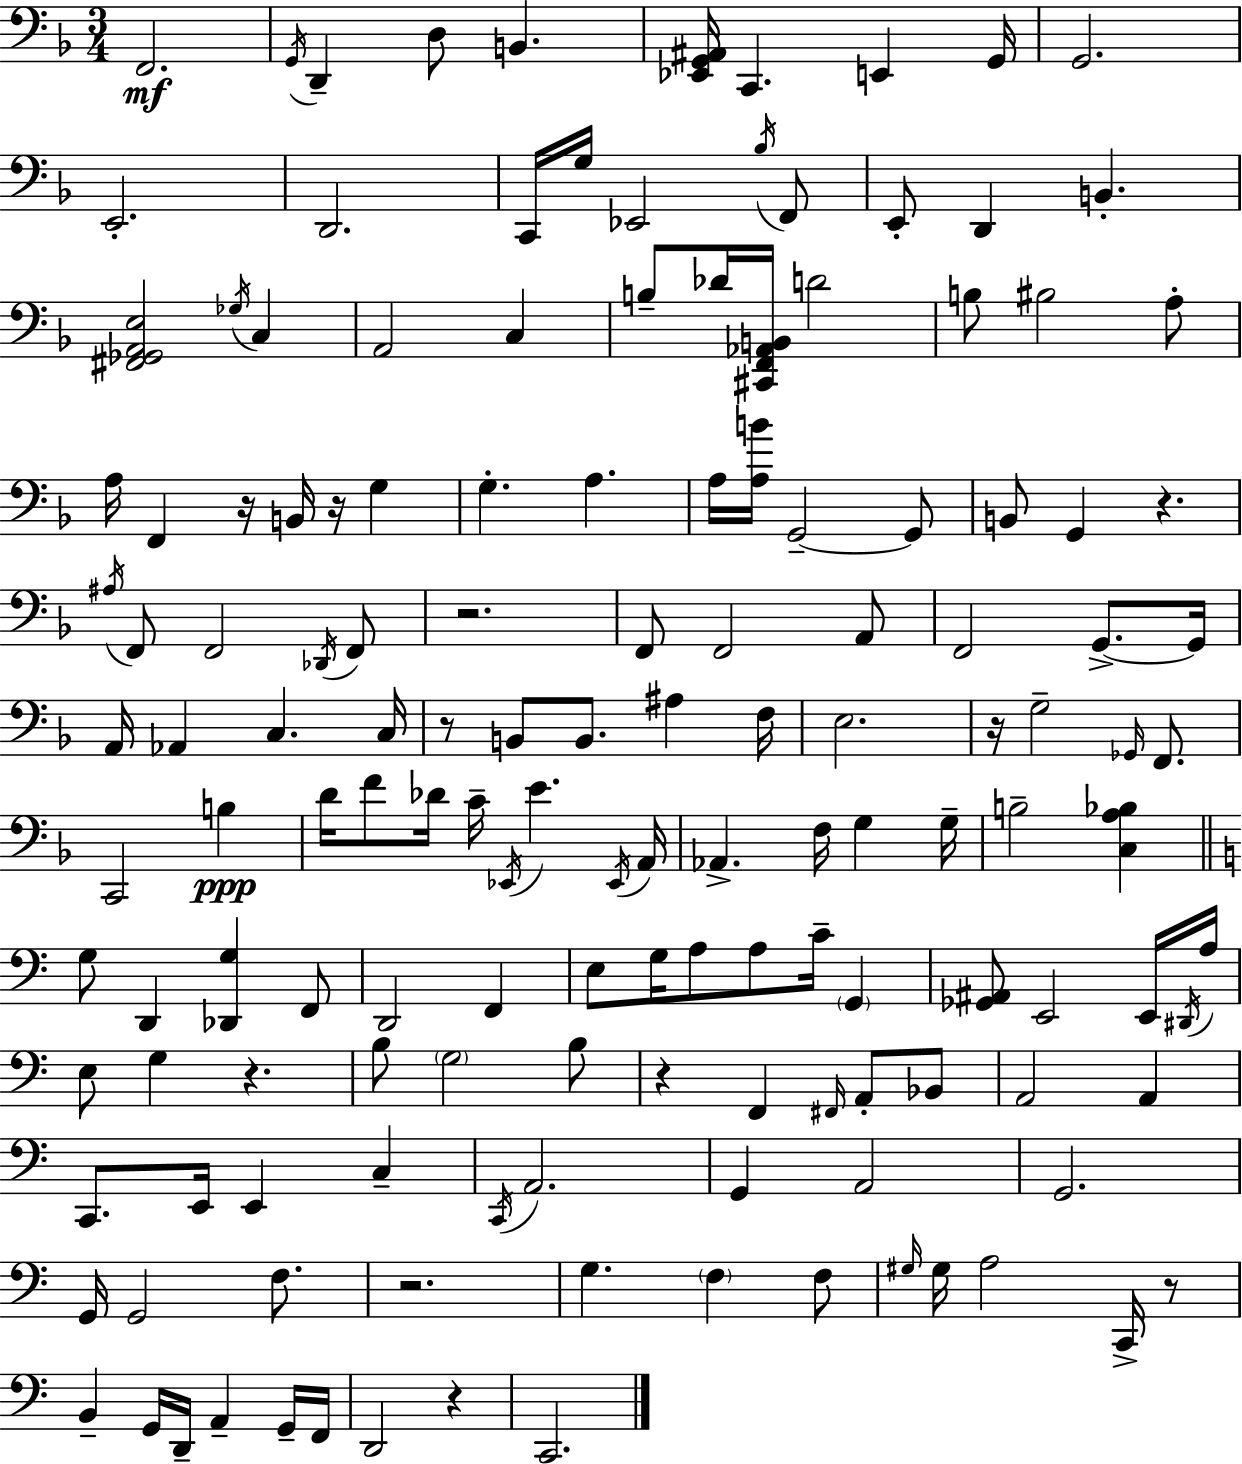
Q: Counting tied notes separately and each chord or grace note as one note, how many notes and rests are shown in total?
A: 149